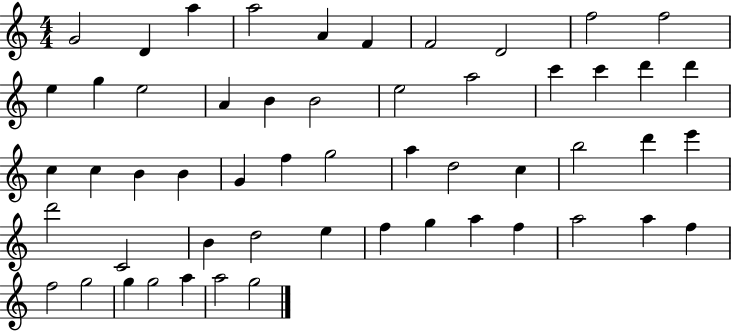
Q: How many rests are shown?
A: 0